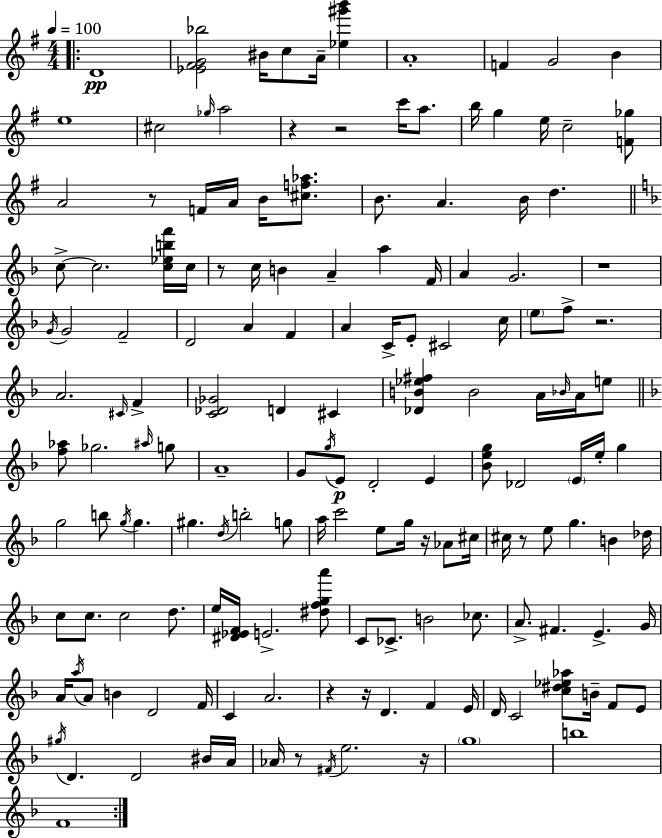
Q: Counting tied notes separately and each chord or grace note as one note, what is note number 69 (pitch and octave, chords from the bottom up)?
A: A#5